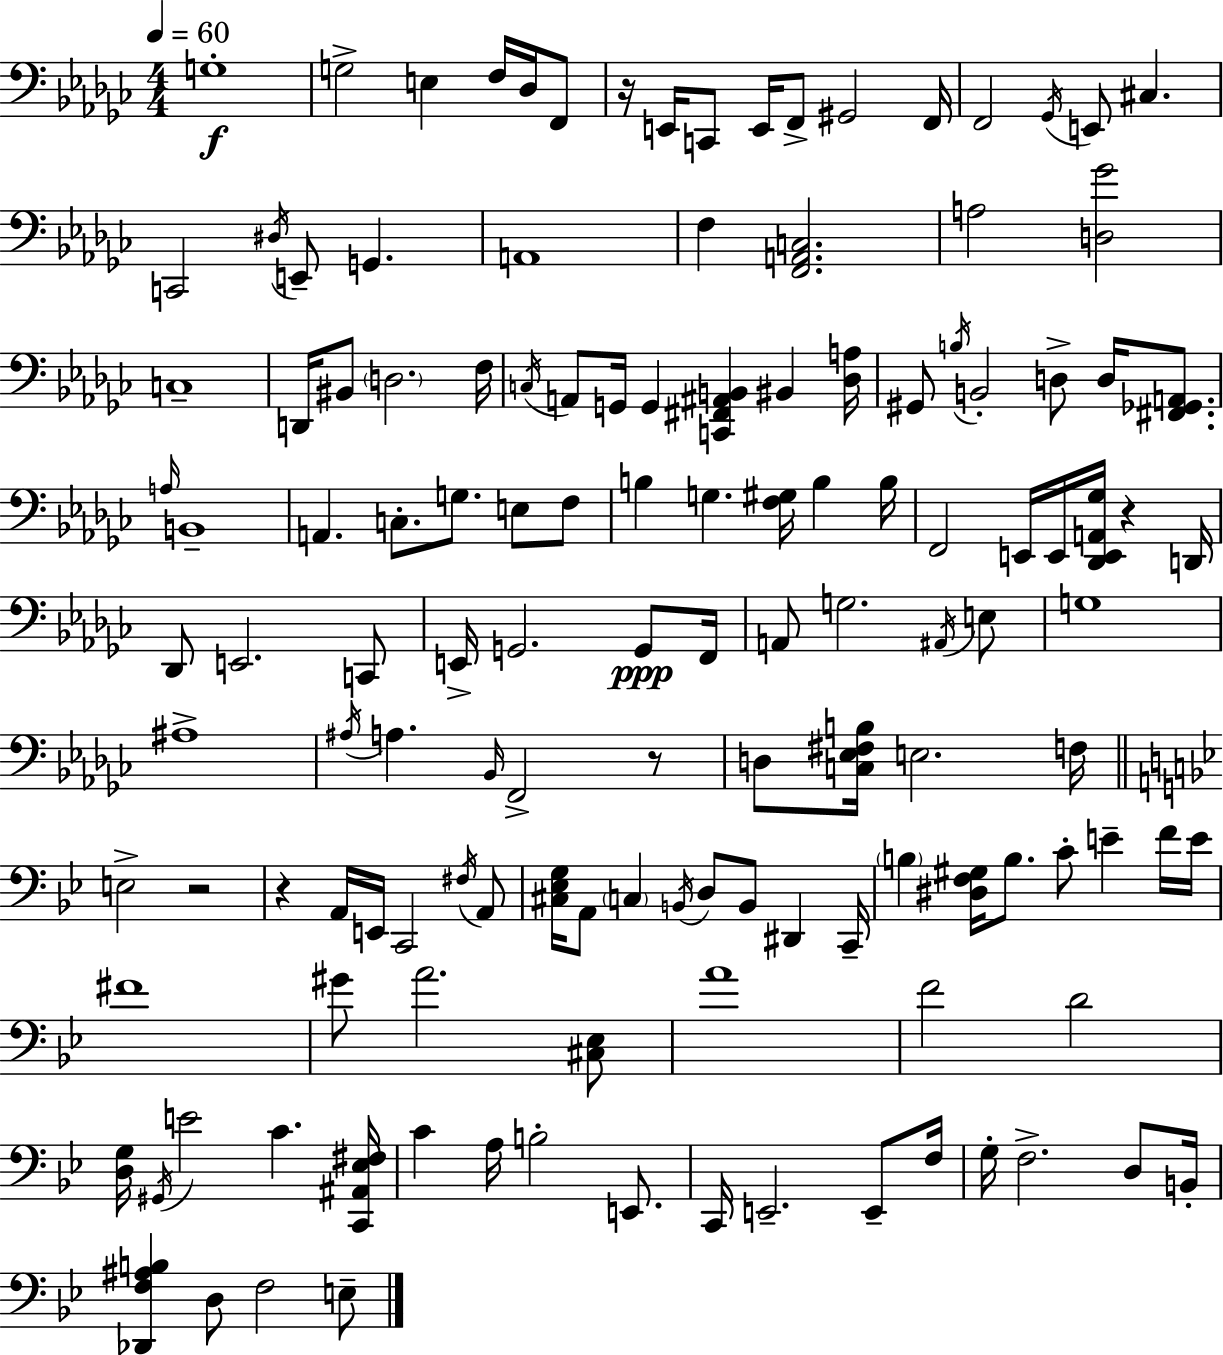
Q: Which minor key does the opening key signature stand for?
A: Eb minor